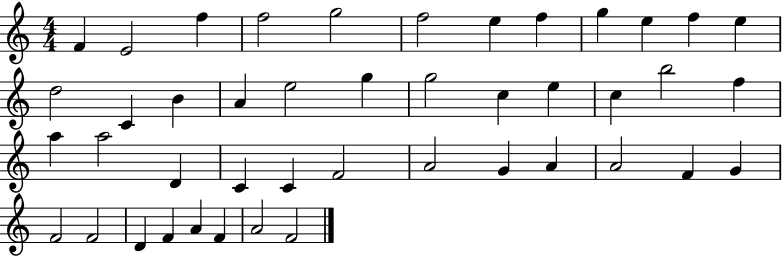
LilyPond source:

{
  \clef treble
  \numericTimeSignature
  \time 4/4
  \key c \major
  f'4 e'2 f''4 | f''2 g''2 | f''2 e''4 f''4 | g''4 e''4 f''4 e''4 | \break d''2 c'4 b'4 | a'4 e''2 g''4 | g''2 c''4 e''4 | c''4 b''2 f''4 | \break a''4 a''2 d'4 | c'4 c'4 f'2 | a'2 g'4 a'4 | a'2 f'4 g'4 | \break f'2 f'2 | d'4 f'4 a'4 f'4 | a'2 f'2 | \bar "|."
}